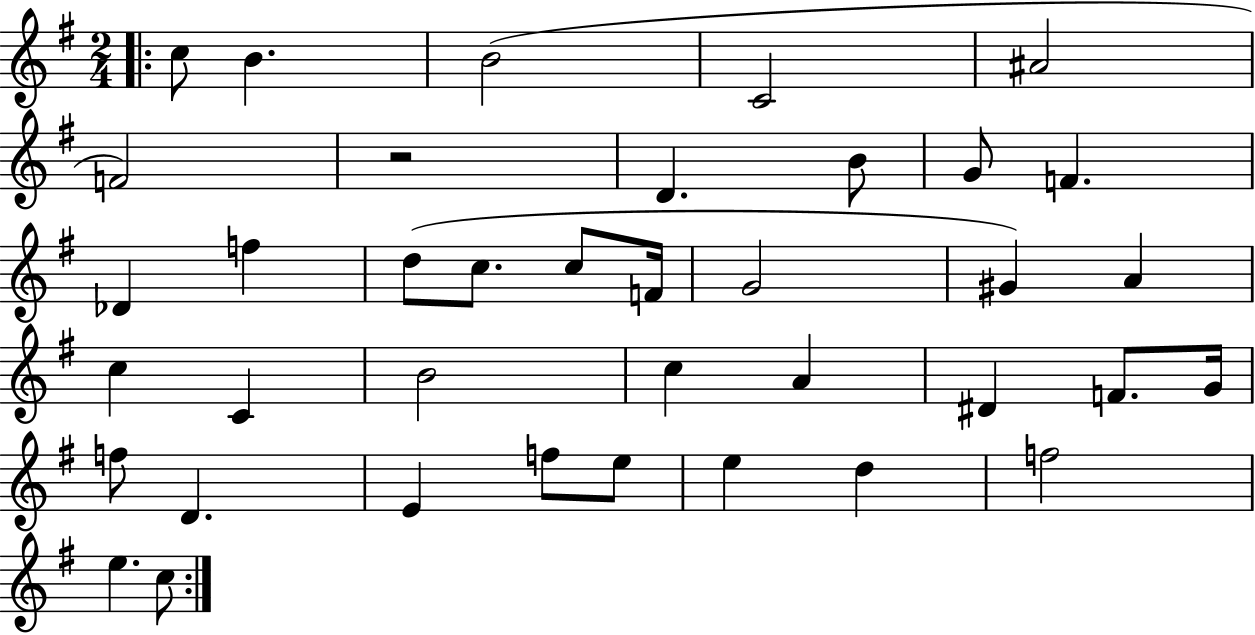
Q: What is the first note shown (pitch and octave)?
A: C5